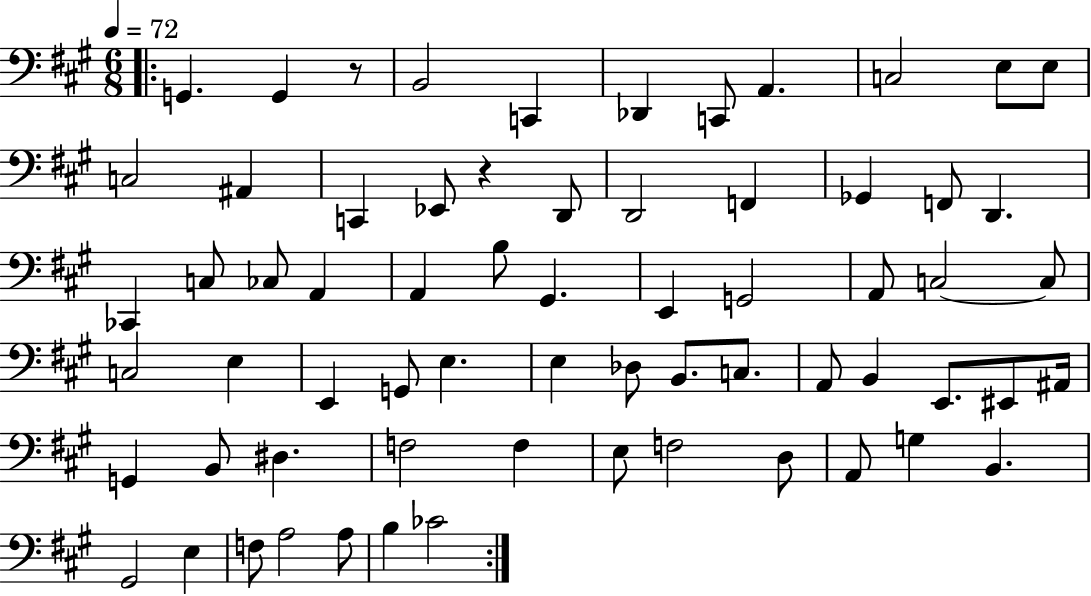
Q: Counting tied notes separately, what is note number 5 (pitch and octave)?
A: Db2